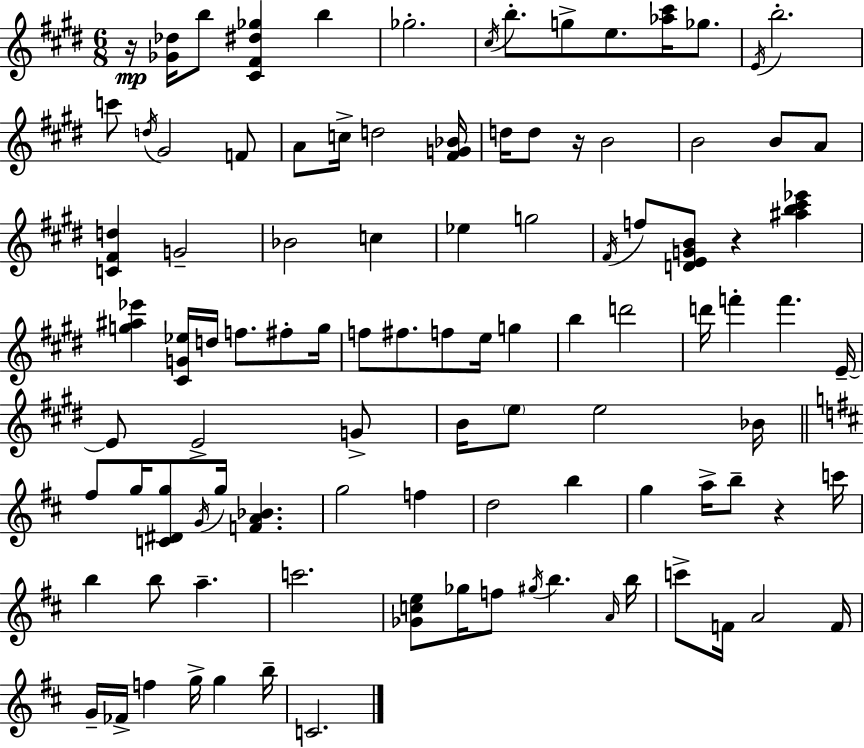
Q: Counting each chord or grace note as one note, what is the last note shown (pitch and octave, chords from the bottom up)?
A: C4